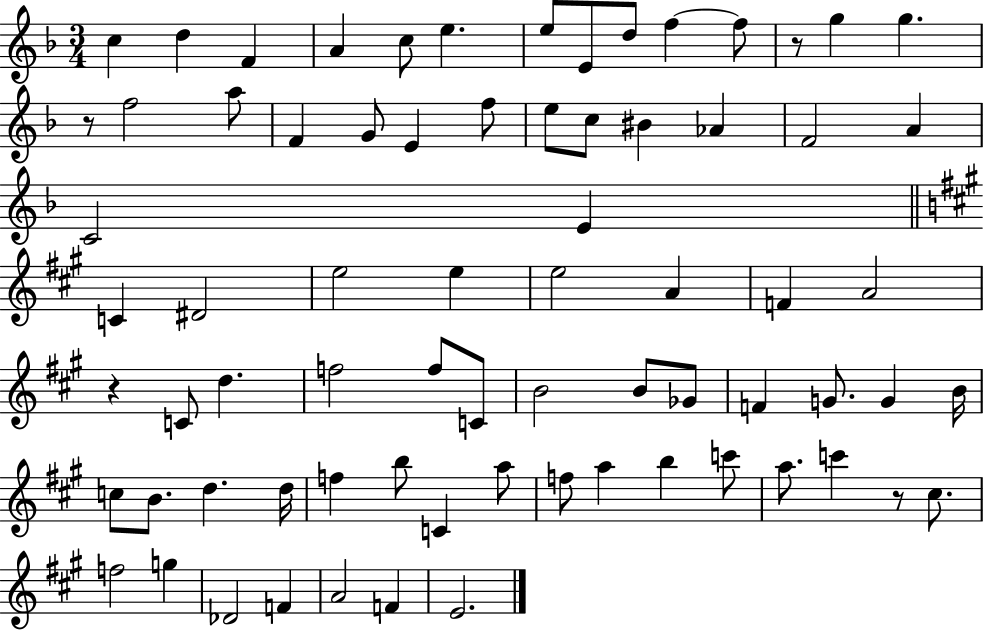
{
  \clef treble
  \numericTimeSignature
  \time 3/4
  \key f \major
  c''4 d''4 f'4 | a'4 c''8 e''4. | e''8 e'8 d''8 f''4~ f''8 | r8 g''4 g''4. | \break r8 f''2 a''8 | f'4 g'8 e'4 f''8 | e''8 c''8 bis'4 aes'4 | f'2 a'4 | \break c'2 e'4 | \bar "||" \break \key a \major c'4 dis'2 | e''2 e''4 | e''2 a'4 | f'4 a'2 | \break r4 c'8 d''4. | f''2 f''8 c'8 | b'2 b'8 ges'8 | f'4 g'8. g'4 b'16 | \break c''8 b'8. d''4. d''16 | f''4 b''8 c'4 a''8 | f''8 a''4 b''4 c'''8 | a''8. c'''4 r8 cis''8. | \break f''2 g''4 | des'2 f'4 | a'2 f'4 | e'2. | \break \bar "|."
}